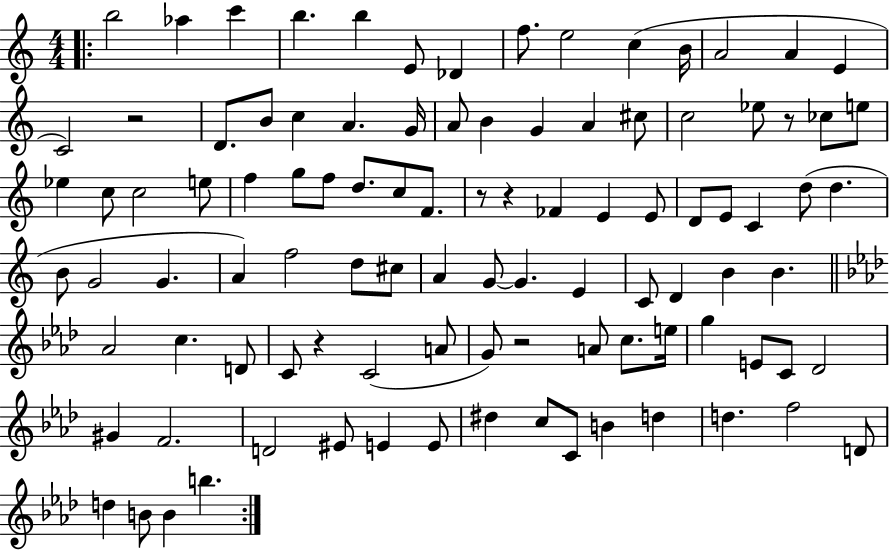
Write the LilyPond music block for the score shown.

{
  \clef treble
  \numericTimeSignature
  \time 4/4
  \key c \major
  \repeat volta 2 { \bar ".|:" b''2 aes''4 c'''4 | b''4. b''4 e'8 des'4 | f''8. e''2 c''4( b'16 | a'2 a'4 e'4 | \break c'2) r2 | d'8. b'8 c''4 a'4. g'16 | a'8 b'4 g'4 a'4 cis''8 | c''2 ees''8 r8 ces''8 e''8 | \break ees''4 c''8 c''2 e''8 | f''4 g''8 f''8 d''8. c''8 f'8. | r8 r4 fes'4 e'4 e'8 | d'8 e'8 c'4 d''8( d''4. | \break b'8 g'2 g'4. | a'4) f''2 d''8 cis''8 | a'4 g'8~ g'4. e'4 | c'8 d'4 b'4 b'4. | \break \bar "||" \break \key aes \major aes'2 c''4. d'8 | c'8 r4 c'2( a'8 | g'8) r2 a'8 c''8. e''16 | g''4 e'8 c'8 des'2 | \break gis'4 f'2. | d'2 eis'8 e'4 e'8 | dis''4 c''8 c'8 b'4 d''4 | d''4. f''2 d'8 | \break d''4 b'8 b'4 b''4. | }
}